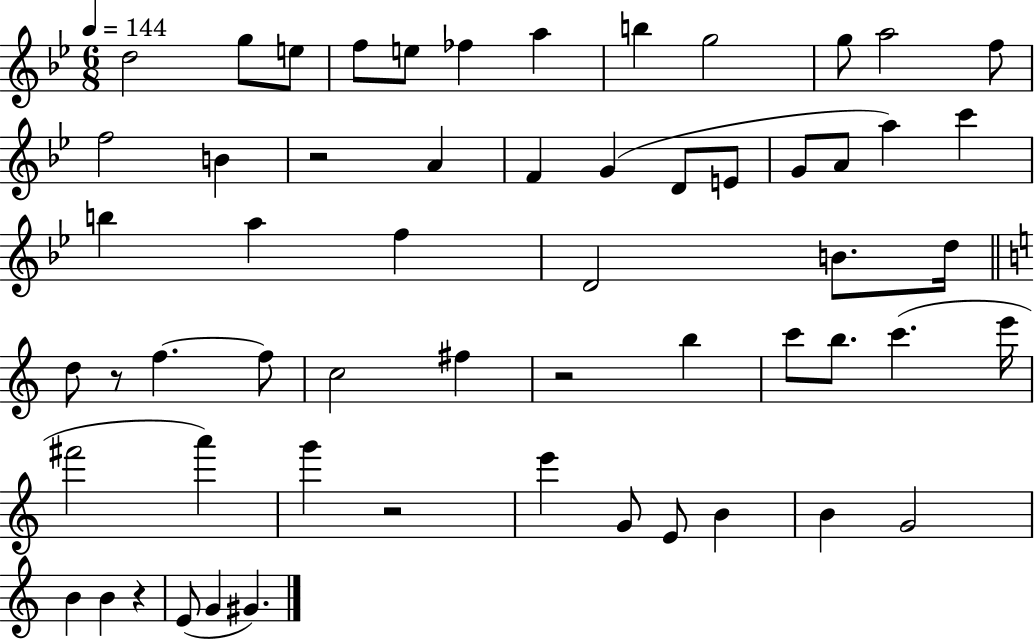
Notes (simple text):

D5/h G5/e E5/e F5/e E5/e Fb5/q A5/q B5/q G5/h G5/e A5/h F5/e F5/h B4/q R/h A4/q F4/q G4/q D4/e E4/e G4/e A4/e A5/q C6/q B5/q A5/q F5/q D4/h B4/e. D5/s D5/e R/e F5/q. F5/e C5/h F#5/q R/h B5/q C6/e B5/e. C6/q. E6/s F#6/h A6/q G6/q R/h E6/q G4/e E4/e B4/q B4/q G4/h B4/q B4/q R/q E4/e G4/q G#4/q.